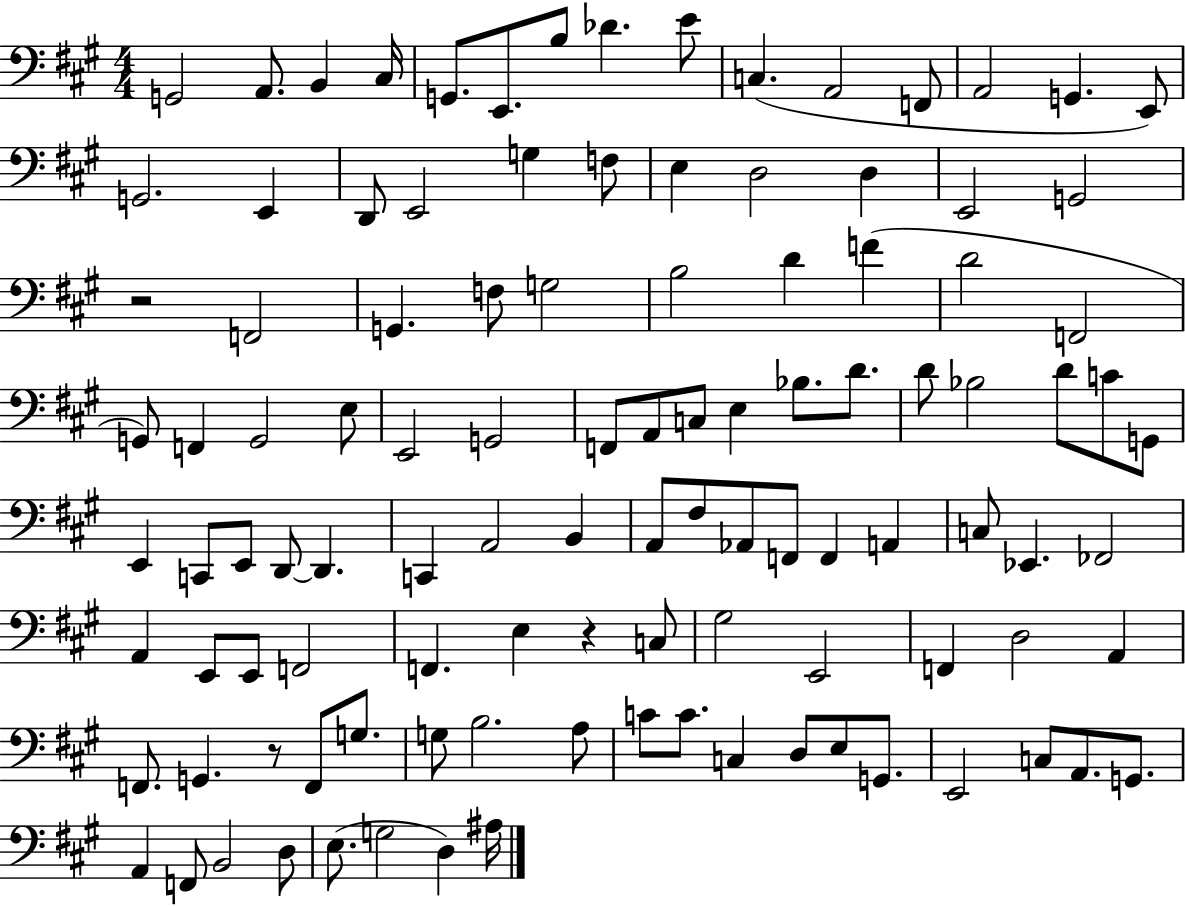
{
  \clef bass
  \numericTimeSignature
  \time 4/4
  \key a \major
  g,2 a,8. b,4 cis16 | g,8. e,8. b8 des'4. e'8 | c4.( a,2 f,8 | a,2 g,4. e,8) | \break g,2. e,4 | d,8 e,2 g4 f8 | e4 d2 d4 | e,2 g,2 | \break r2 f,2 | g,4. f8 g2 | b2 d'4 f'4( | d'2 f,2 | \break g,8) f,4 g,2 e8 | e,2 g,2 | f,8 a,8 c8 e4 bes8. d'8. | d'8 bes2 d'8 c'8 g,8 | \break e,4 c,8 e,8 d,8~ d,4. | c,4 a,2 b,4 | a,8 fis8 aes,8 f,8 f,4 a,4 | c8 ees,4. fes,2 | \break a,4 e,8 e,8 f,2 | f,4. e4 r4 c8 | gis2 e,2 | f,4 d2 a,4 | \break f,8. g,4. r8 f,8 g8. | g8 b2. a8 | c'8 c'8. c4 d8 e8 g,8. | e,2 c8 a,8. g,8. | \break a,4 f,8 b,2 d8 | e8.( g2 d4) ais16 | \bar "|."
}